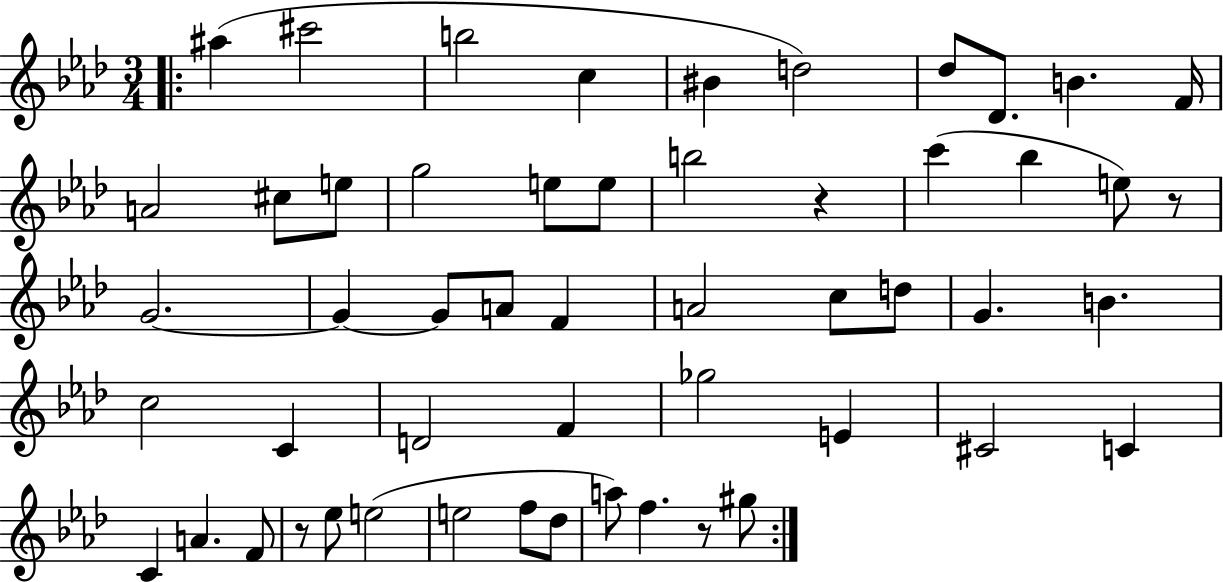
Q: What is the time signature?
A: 3/4